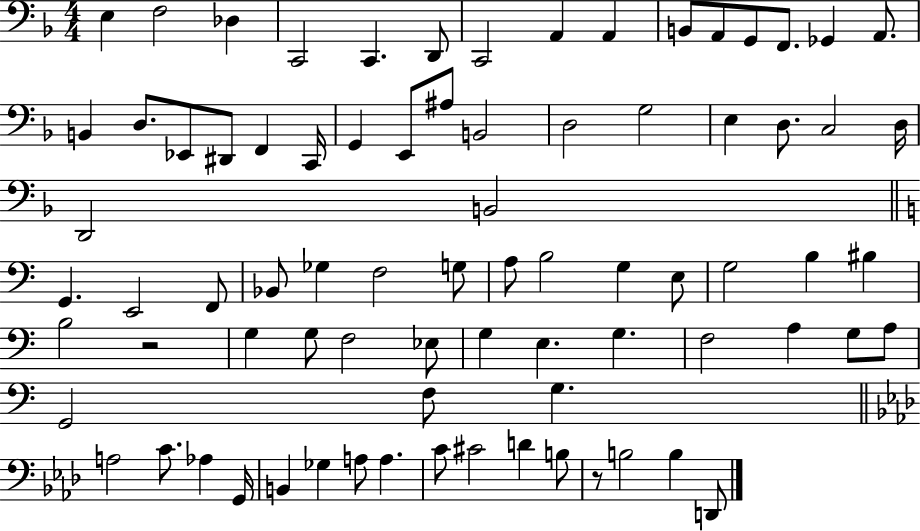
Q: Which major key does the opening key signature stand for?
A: F major